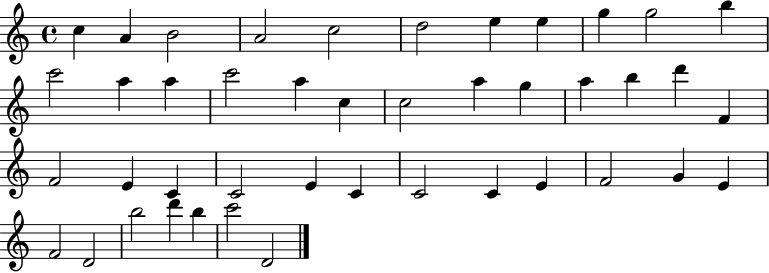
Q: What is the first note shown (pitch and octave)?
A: C5